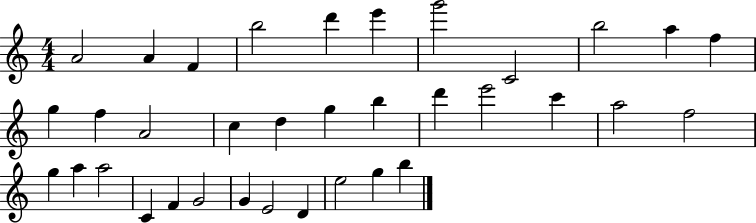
X:1
T:
M:4/4
L:1/8
K:C
A4 A2 F2 | b4 d'2 e'2 | g'4 C4 | b4 a2 f2 |
g2 f2 A4 | c2 d2 g2 b2 | d'2 e'4 c'2 | a4 f4 |
g2 a2 a4 | C2 F2 G4 | G2 E4 D2 | e4 g2 b2 |]